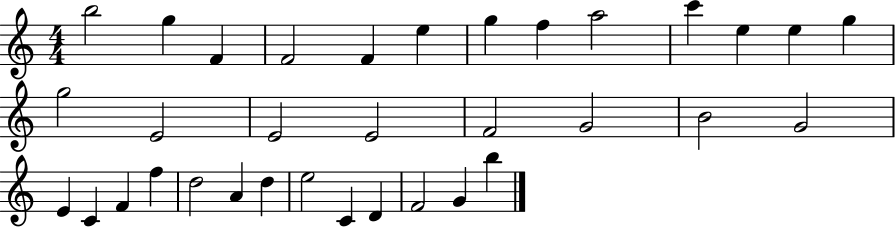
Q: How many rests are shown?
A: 0